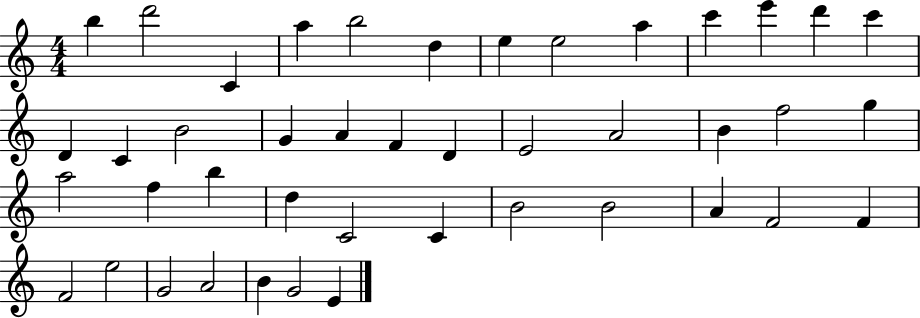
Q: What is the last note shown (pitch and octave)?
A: E4